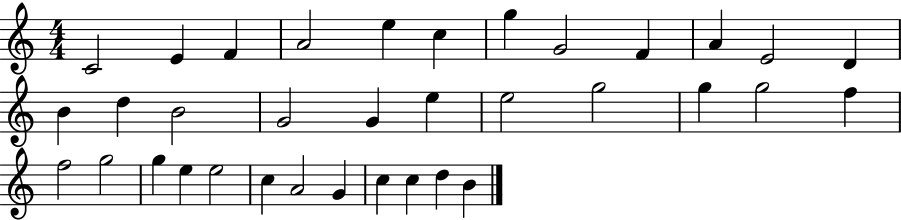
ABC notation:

X:1
T:
M:4/4
L:1/8
K:C
C4 E2 F2 | A4 e2 c2 | g2 G4 F2 | A2 E4 D2 |
B2 d2 B4 | G4 G2 e2 | e4 g4 | g2 g4 f2 |
f4 g4 | g2 e2 e4 | c2 A4 G2 | c2 c2 d2 B2 |]